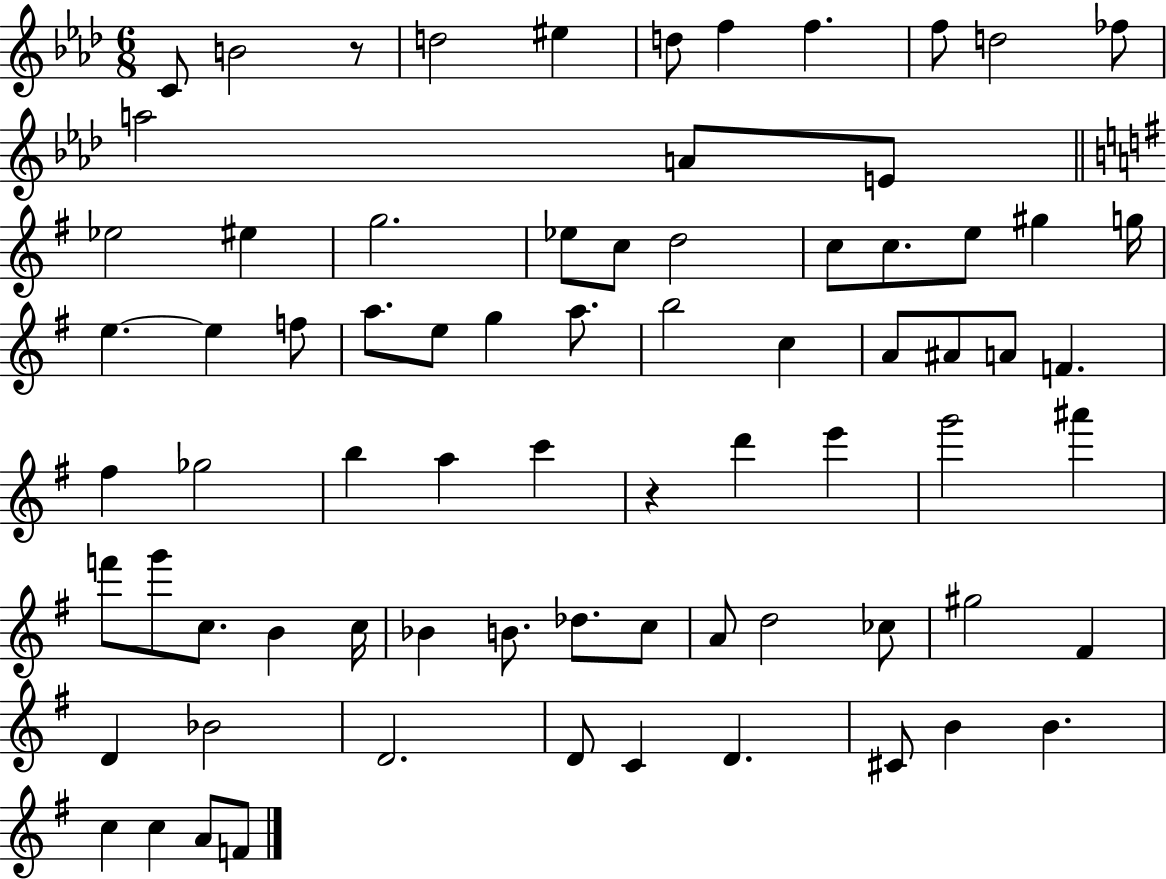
X:1
T:
M:6/8
L:1/8
K:Ab
C =B4 z | =d4 ^e2 | =d f2 f3 | f =d4 _f |
=a4 =A =E ||
K:G
_e4 ^e2 | g6 | _e c d4 | c c3/2 e ^g2 =g/2 |
e3- e2 =f | a3/2 e g2 a3/2 | b4 c2 | A ^A =A =F3 |
f2 _g4 | b2 a2 c'2 | z2 d'2 e'2 | g'4 ^a'2 |
=f' g' c3/2 B2 c/2 | _B2 =B3/2 _d3/2 c | A d4 _c | ^g4 F2 |
D2 _B4 | D6 | D C2 D3 | ^C B2 B3 |
c2 c2 A =F |]